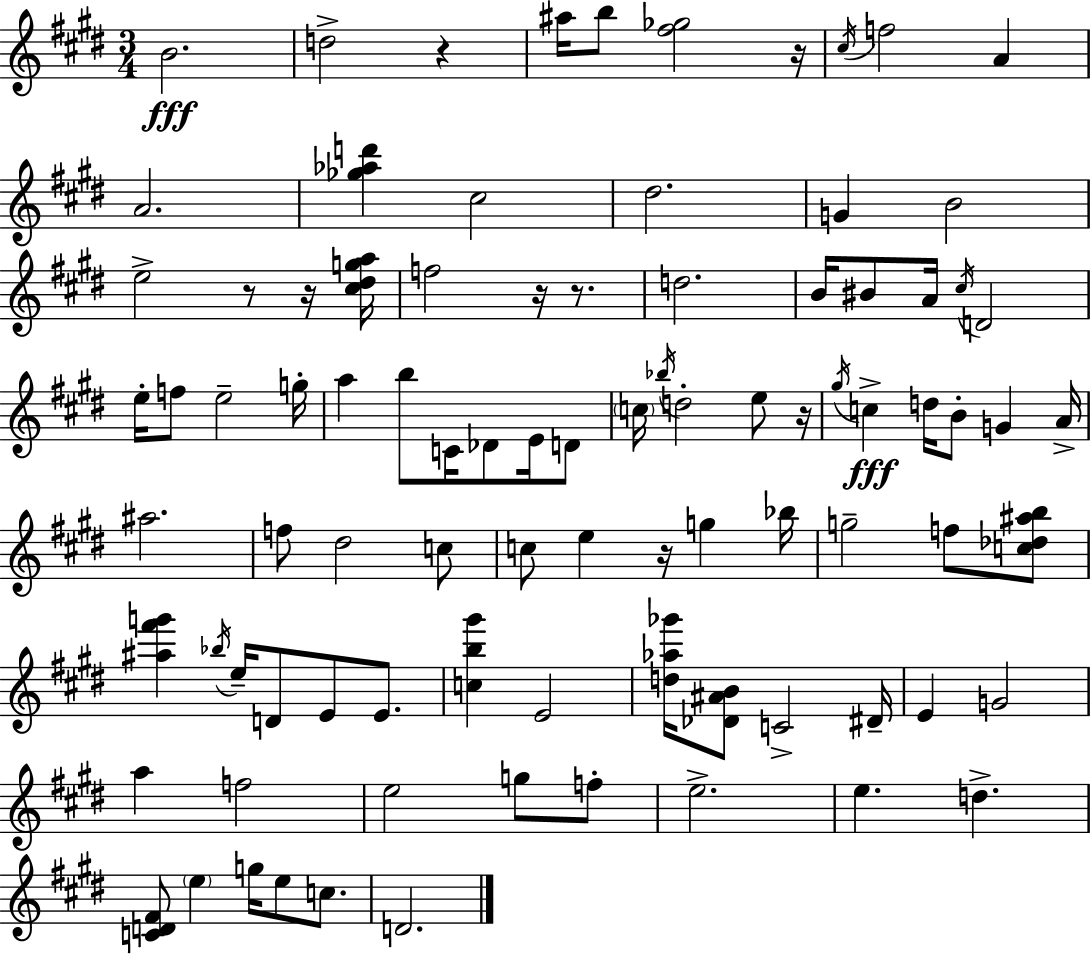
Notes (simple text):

B4/h. D5/h R/q A#5/s B5/e [F#5,Gb5]/h R/s {C#5/s} F5/h A4/q A4/h. [Gb5,Ab5,D6]/q C#5/h D#5/h. G4/q B4/h E5/h R/e R/s [C#5,D#5,G5,A5]/s F5/h R/s R/e. D5/h. B4/s B#4/e A4/s {C#5/s} D4/h E5/s F5/e E5/h G5/s A5/q B5/e C4/s Db4/e E4/s D4/e C5/s {Bb5/s} D5/h E5/e R/s {G#5/s} C5/q D5/s B4/e G4/q A4/s A#5/h. F5/e D#5/h C5/e C5/e E5/q R/s G5/q Bb5/s G5/h F5/e [C5,Db5,A#5,B5]/e [A#5,F#6,G6]/q {Bb5/s} E5/s D4/e E4/e E4/e. [C5,B5,G#6]/q E4/h [D5,Ab5,Gb6]/s [Db4,A#4,B4]/e C4/h D#4/s E4/q G4/h A5/q F5/h E5/h G5/e F5/e E5/h. E5/q. D5/q. [C4,D4,F#4]/e E5/q G5/s E5/e C5/e. D4/h.